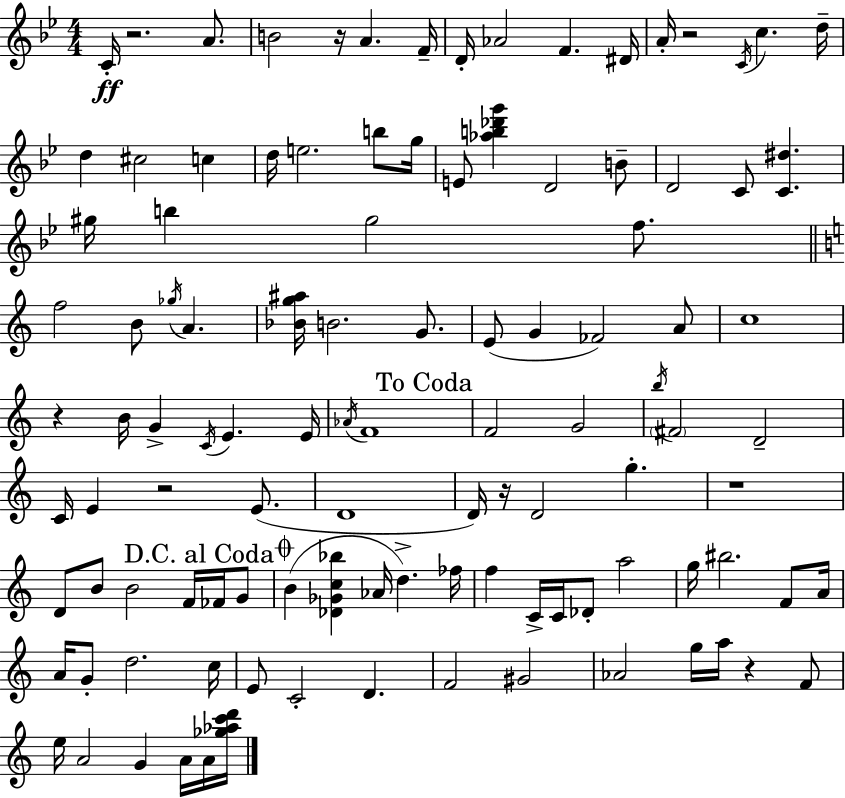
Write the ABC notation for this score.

X:1
T:
M:4/4
L:1/8
K:Gm
!ff!.C/2 z6 A3/2 | =B4 z/2 A3 !tenuto!F/2 | .D/2 _A4 F3 ^D/2 | .A/2 z4 {/C/2} c3 !tenuto!d/2 |
d2 ^c4 =c2 | d/2 =e6 =b g/2 | =E [_a=b_d'g']2 =D4 !tenuto!=B | D4 C [C^d]3 |
^g/2 =b2 ^g4 f3/2 ||
K:C
f4 B {/_g/2} A3 | [_Bg^a]/2 =B6 G3/2 | (E G2 _F4) A | c8 |
z2 B/2 !accent!G2 {/C/2} E3 E/2 | {/_A/2} F8 "^To Coda"| F4 G4 | {/b/2} ^F4 !tenuto!D4 |
C/2 E2 z4 (E3/2 | D8 | D/2) z/2 D4 .g3 | z8 |
D B B4 F/2 _F/2 G "^D.C. al Coda"| (!coda!B2 [_D_Gc_b]2 _A/2 !accent!=d3) _f/2 | f2 !accent!C/2 C/2 ._D a4 | g/2 ^b6 F A/2 |
A/2 .G d6 c/2 | E .C4 D3 | F4 ^G4 | _A4 g/2 =a/2 z2 F |
e/2 A4 G2 A/2 A/2 [_g_ac'd']/2 |]